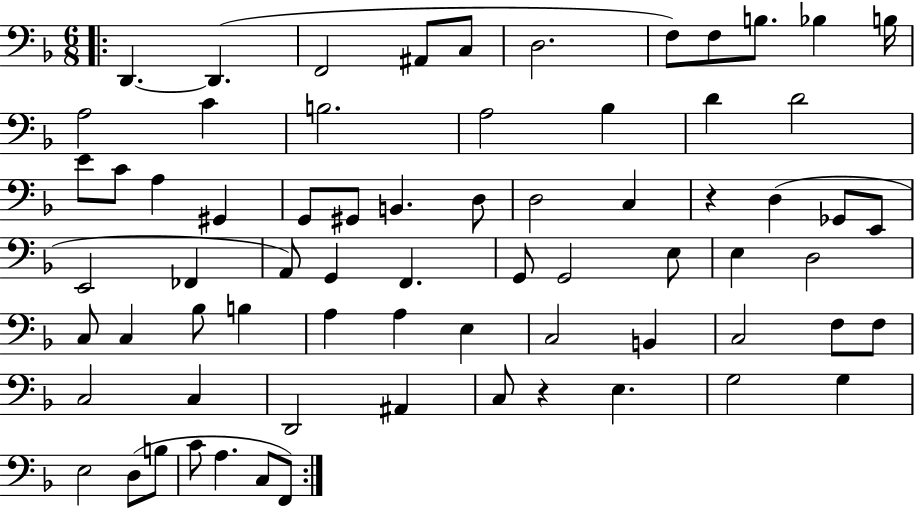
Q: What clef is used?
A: bass